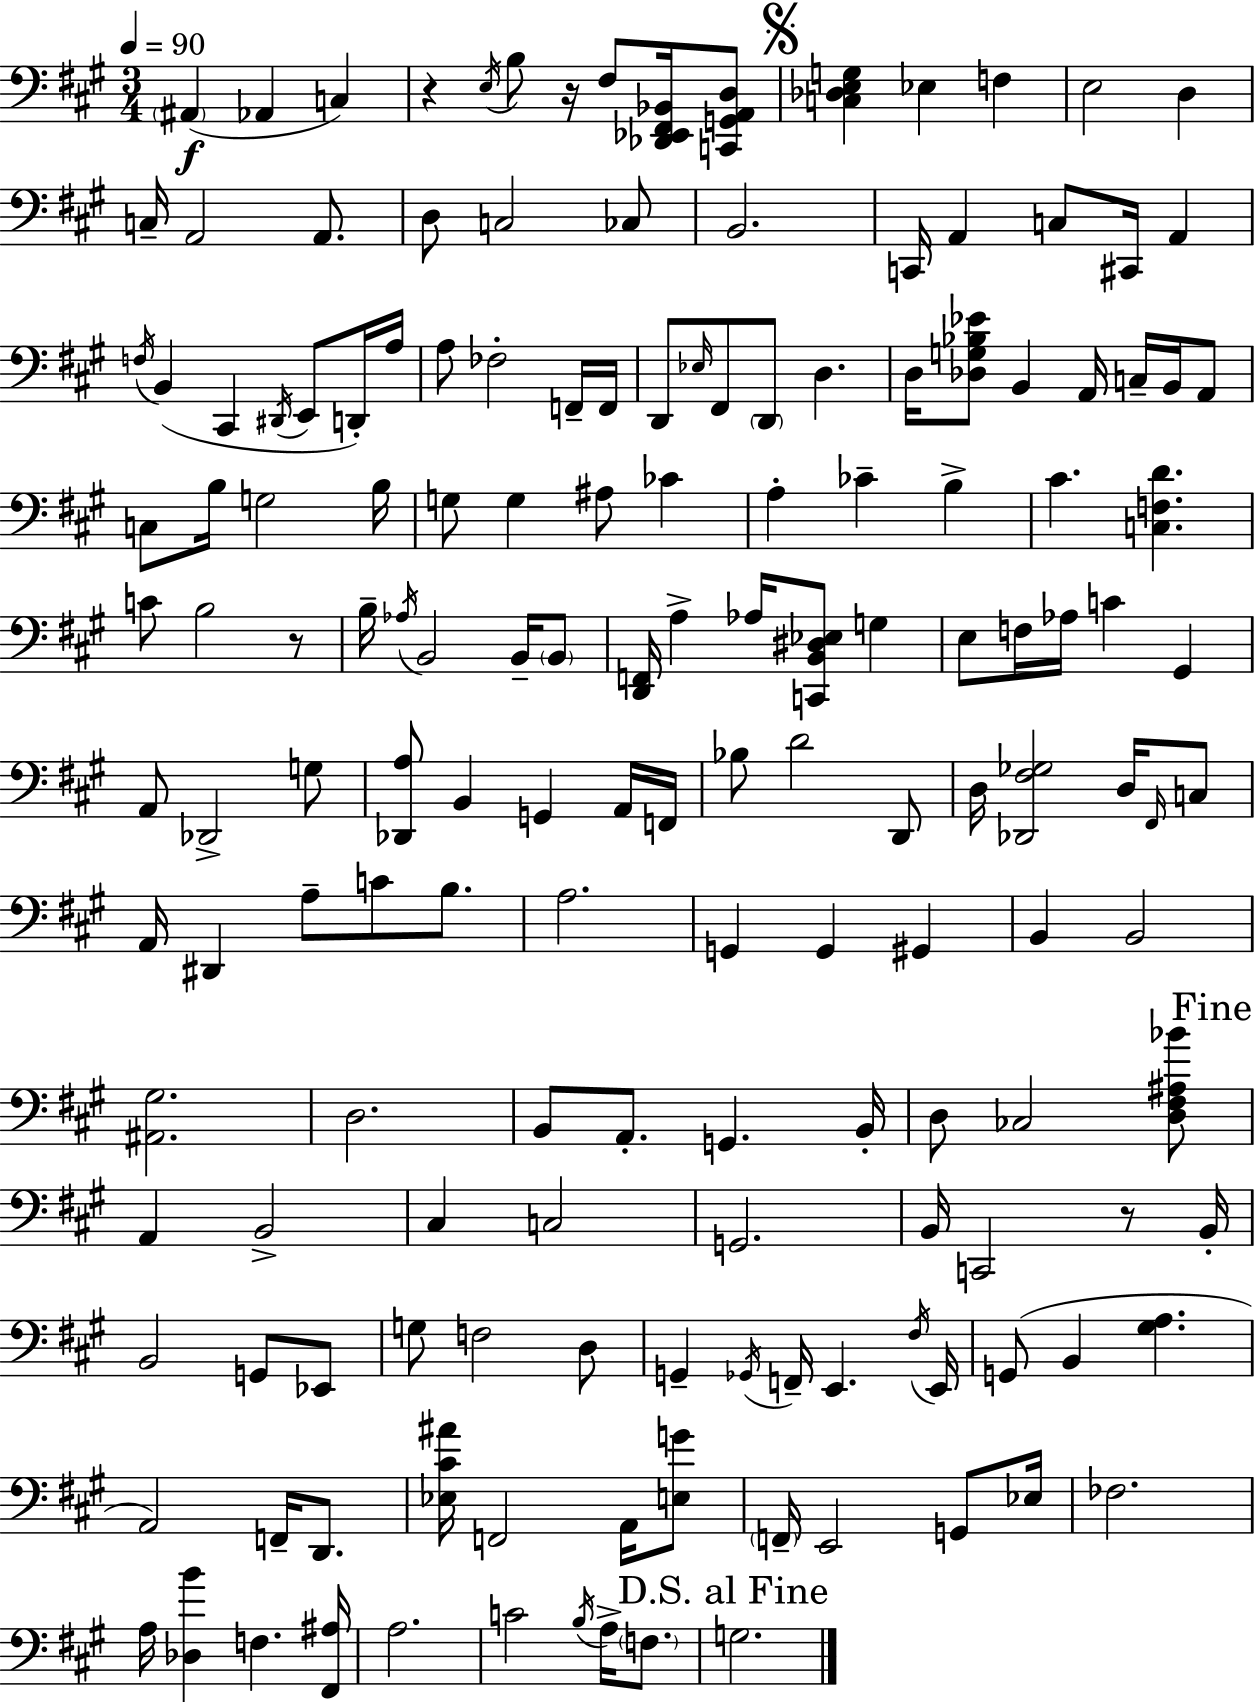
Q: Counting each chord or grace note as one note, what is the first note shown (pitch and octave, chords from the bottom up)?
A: A#2